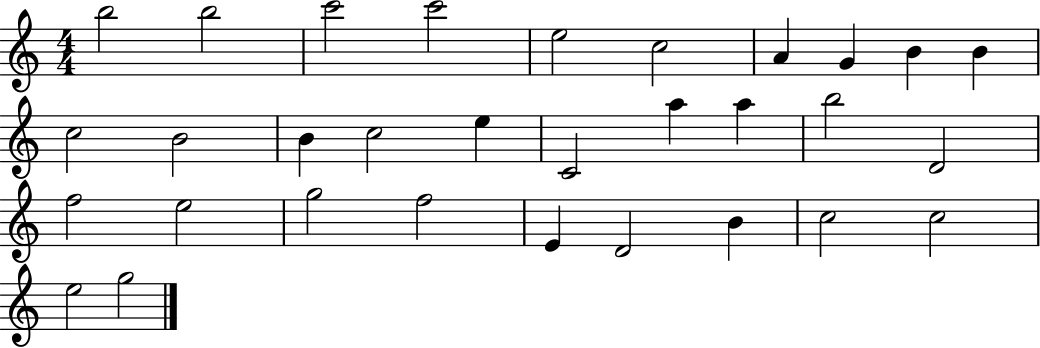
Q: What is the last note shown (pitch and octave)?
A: G5